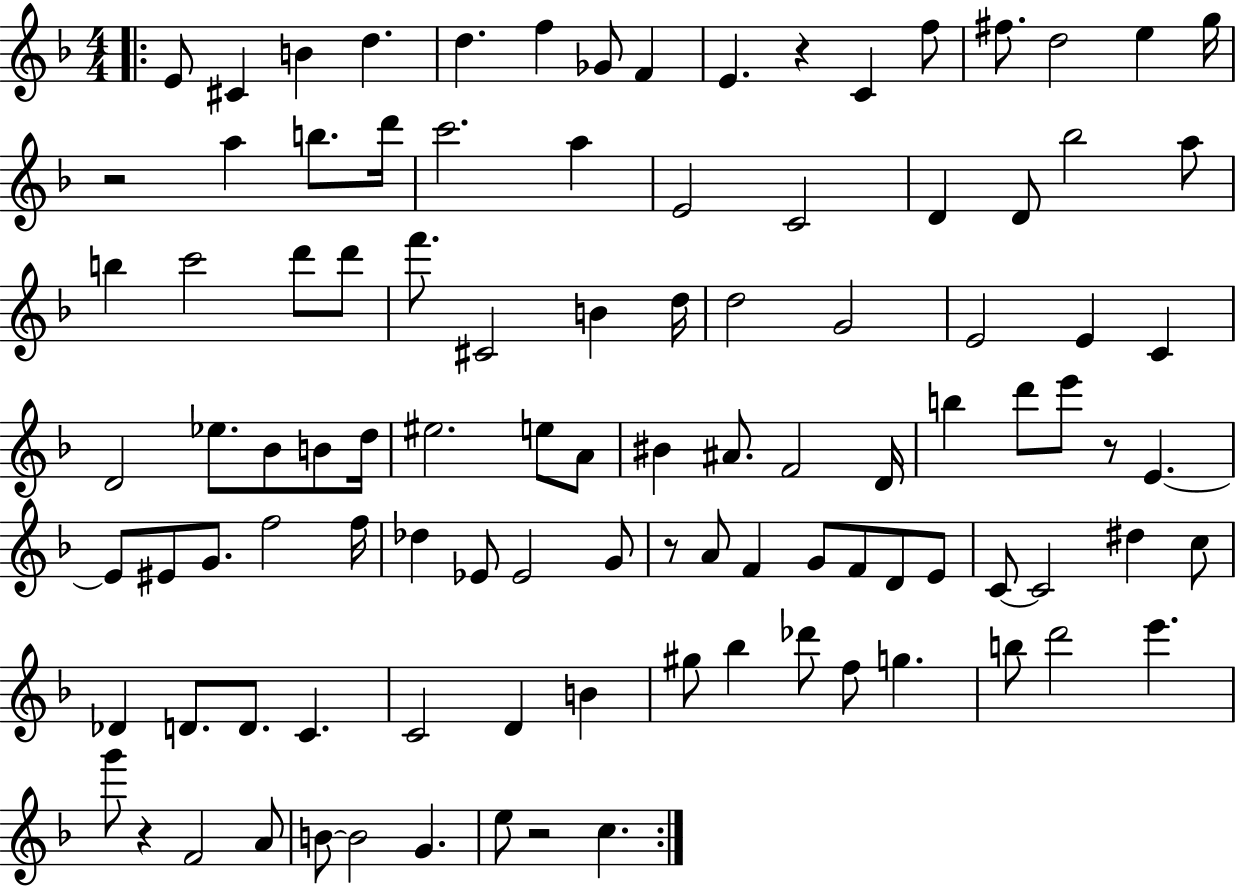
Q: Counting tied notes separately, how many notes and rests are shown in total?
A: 103